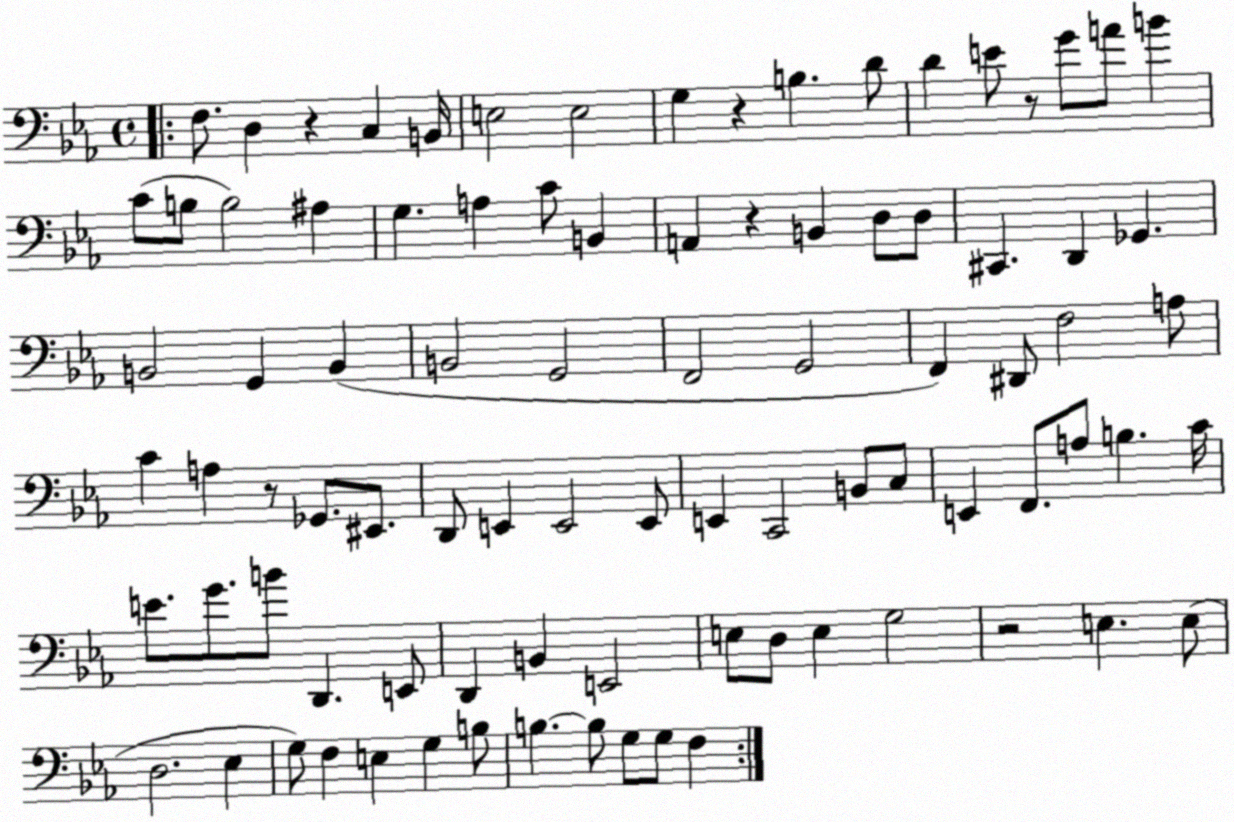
X:1
T:
M:C
L:1/8
K:Eb clef=bass
|: F,3/2 D,2 z2 C,2 =B,,/2 | =E,4 =E,4 | G,2 z2 =B,3 D | D2 =E z G =A =B2 |
(C =B, =B,4) ^A,2 | G,3 =A,2 C =B,,2 | =A,,2 z2 =B,,2 D, D, | ^C,,3 D,,2 _G,,3 |
=B,,4 G,,2 (=B,,2 | =B,,4 G,,4 | F,,4 G,,4 | F,,2) ^D,, F,4 =A, |
C2 =A,2 z _G,,3/2 ^E,,3/2 | D,, =E,,2 =E,,4 =E,, | =E,,2 C,,4 =B,, C, | =E,,2 F,,3/2 =A, =B,3 C/2 |
=E3/2 G3/2 =B D,,3 =E,, | D,,2 =B,,2 =E,,4 | =E, D, =E,2 G,4 | z4 =E,3 (=E, |
D,6 E,2 | G,) F,2 =E,2 G,2 =B, | =B,3- =B, G, G, F,2 :|